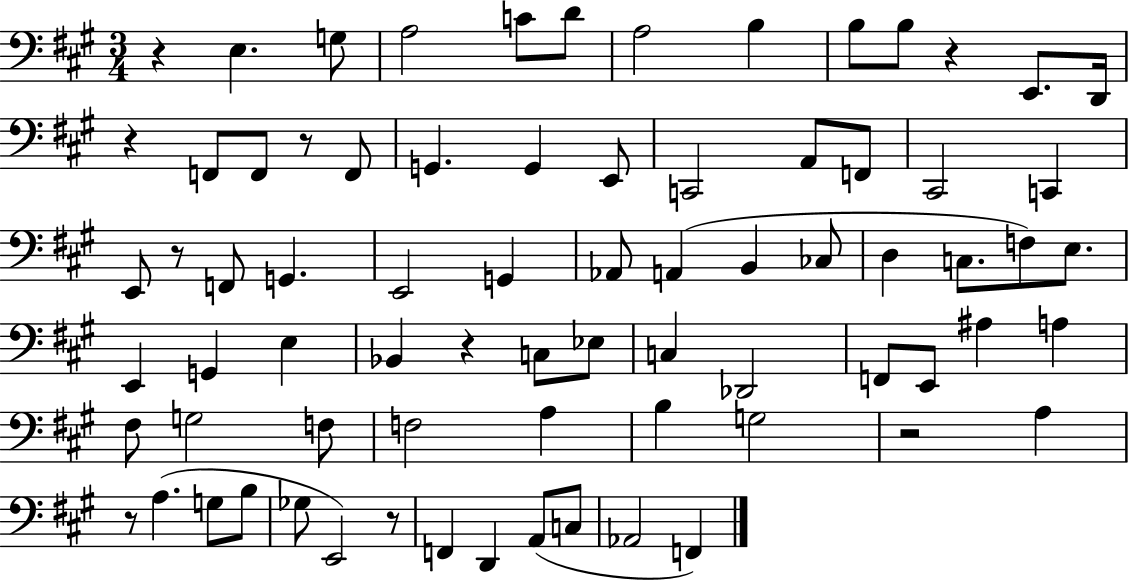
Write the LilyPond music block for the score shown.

{
  \clef bass
  \numericTimeSignature
  \time 3/4
  \key a \major
  r4 e4. g8 | a2 c'8 d'8 | a2 b4 | b8 b8 r4 e,8. d,16 | \break r4 f,8 f,8 r8 f,8 | g,4. g,4 e,8 | c,2 a,8 f,8 | cis,2 c,4 | \break e,8 r8 f,8 g,4. | e,2 g,4 | aes,8 a,4( b,4 ces8 | d4 c8. f8) e8. | \break e,4 g,4 e4 | bes,4 r4 c8 ees8 | c4 des,2 | f,8 e,8 ais4 a4 | \break fis8 g2 f8 | f2 a4 | b4 g2 | r2 a4 | \break r8 a4.( g8 b8 | ges8 e,2) r8 | f,4 d,4 a,8( c8 | aes,2 f,4) | \break \bar "|."
}